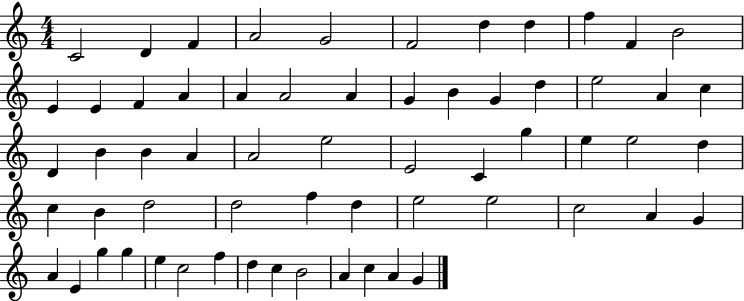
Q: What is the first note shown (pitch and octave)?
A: C4